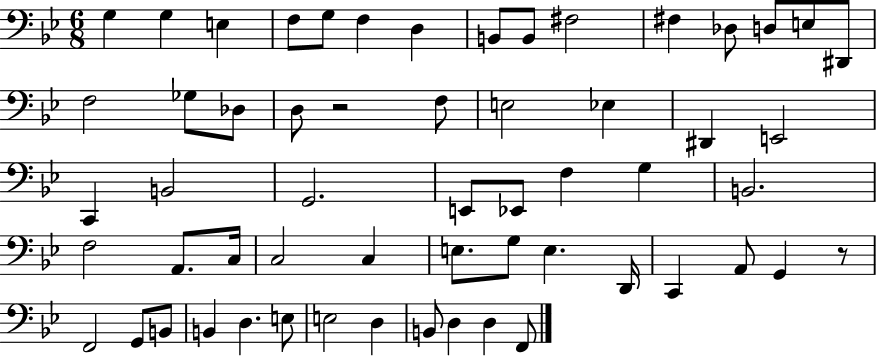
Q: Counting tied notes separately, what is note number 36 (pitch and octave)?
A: C3